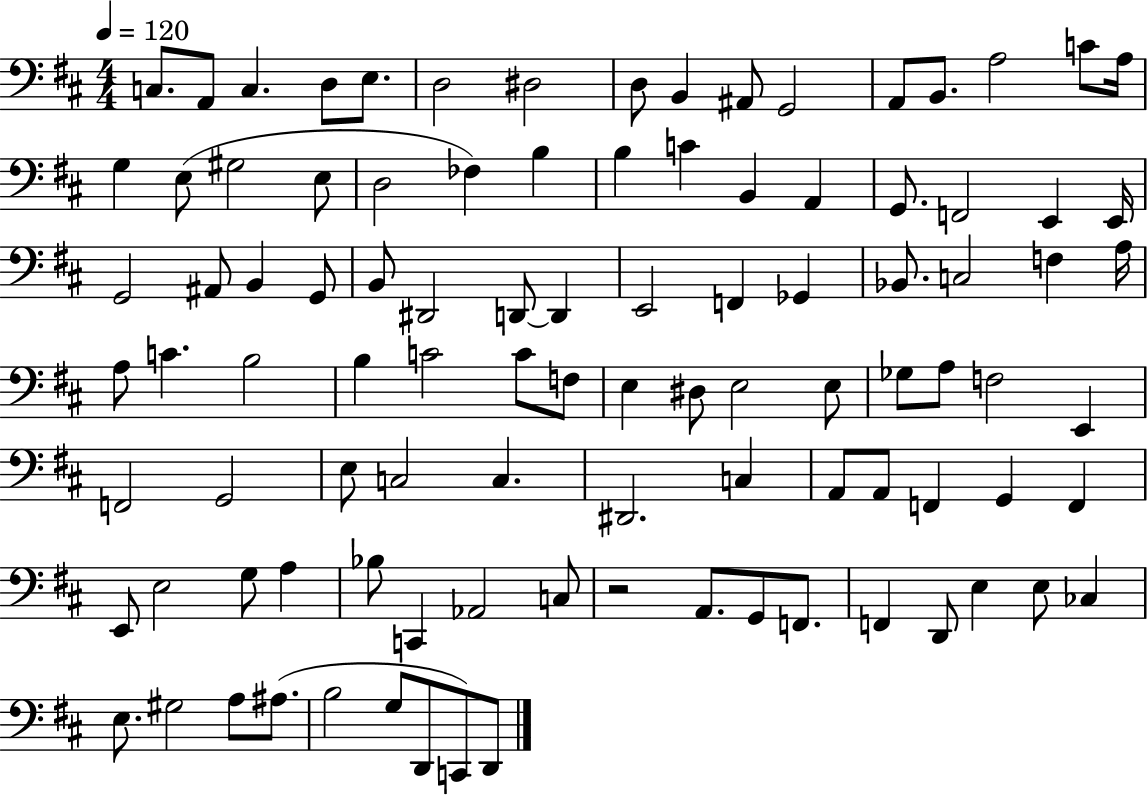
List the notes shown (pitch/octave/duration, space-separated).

C3/e. A2/e C3/q. D3/e E3/e. D3/h D#3/h D3/e B2/q A#2/e G2/h A2/e B2/e. A3/h C4/e A3/s G3/q E3/e G#3/h E3/e D3/h Fb3/q B3/q B3/q C4/q B2/q A2/q G2/e. F2/h E2/q E2/s G2/h A#2/e B2/q G2/e B2/e D#2/h D2/e D2/q E2/h F2/q Gb2/q Bb2/e. C3/h F3/q A3/s A3/e C4/q. B3/h B3/q C4/h C4/e F3/e E3/q D#3/e E3/h E3/e Gb3/e A3/e F3/h E2/q F2/h G2/h E3/e C3/h C3/q. D#2/h. C3/q A2/e A2/e F2/q G2/q F2/q E2/e E3/h G3/e A3/q Bb3/e C2/q Ab2/h C3/e R/h A2/e. G2/e F2/e. F2/q D2/e E3/q E3/e Cb3/q E3/e. G#3/h A3/e A#3/e. B3/h G3/e D2/e C2/e D2/e